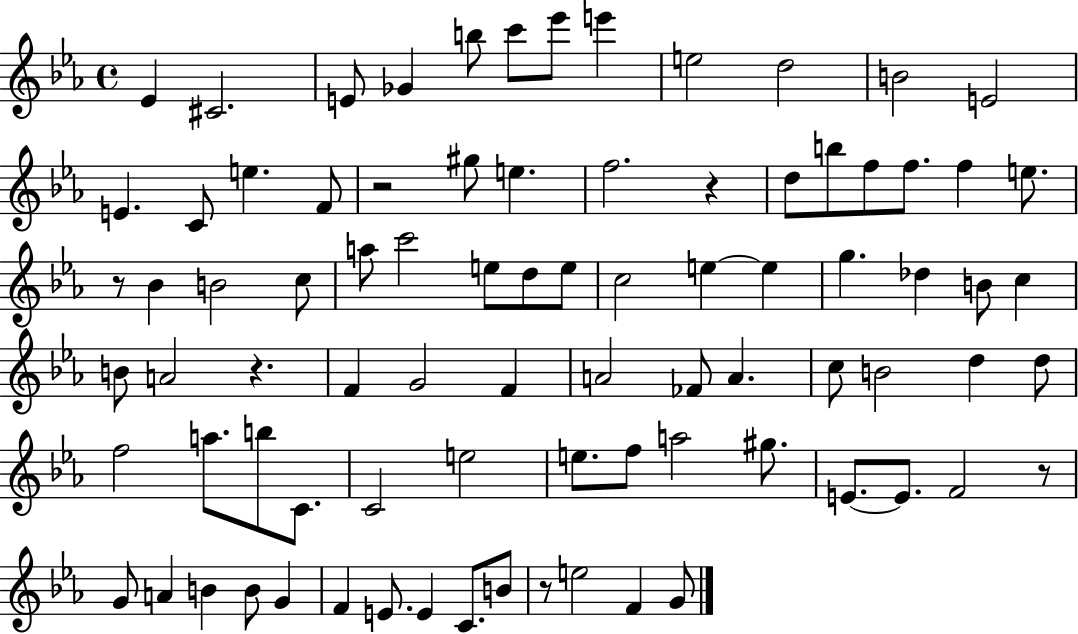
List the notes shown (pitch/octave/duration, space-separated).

Eb4/q C#4/h. E4/e Gb4/q B5/e C6/e Eb6/e E6/q E5/h D5/h B4/h E4/h E4/q. C4/e E5/q. F4/e R/h G#5/e E5/q. F5/h. R/q D5/e B5/e F5/e F5/e. F5/q E5/e. R/e Bb4/q B4/h C5/e A5/e C6/h E5/e D5/e E5/e C5/h E5/q E5/q G5/q. Db5/q B4/e C5/q B4/e A4/h R/q. F4/q G4/h F4/q A4/h Fb4/e A4/q. C5/e B4/h D5/q D5/e F5/h A5/e. B5/e C4/e. C4/h E5/h E5/e. F5/e A5/h G#5/e. E4/e. E4/e. F4/h R/e G4/e A4/q B4/q B4/e G4/q F4/q E4/e. E4/q C4/e. B4/e R/e E5/h F4/q G4/e